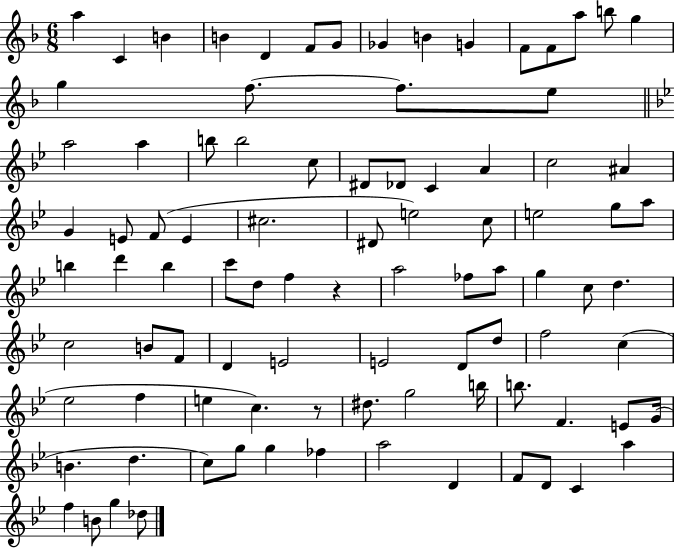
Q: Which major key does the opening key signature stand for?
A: F major